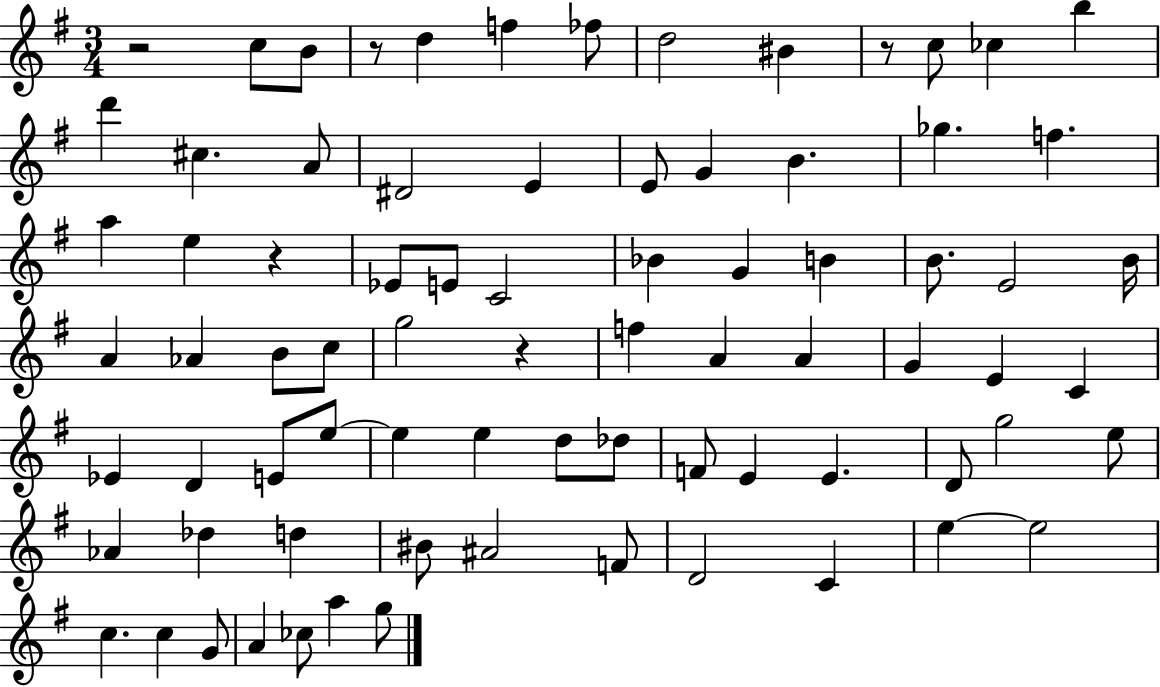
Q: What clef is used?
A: treble